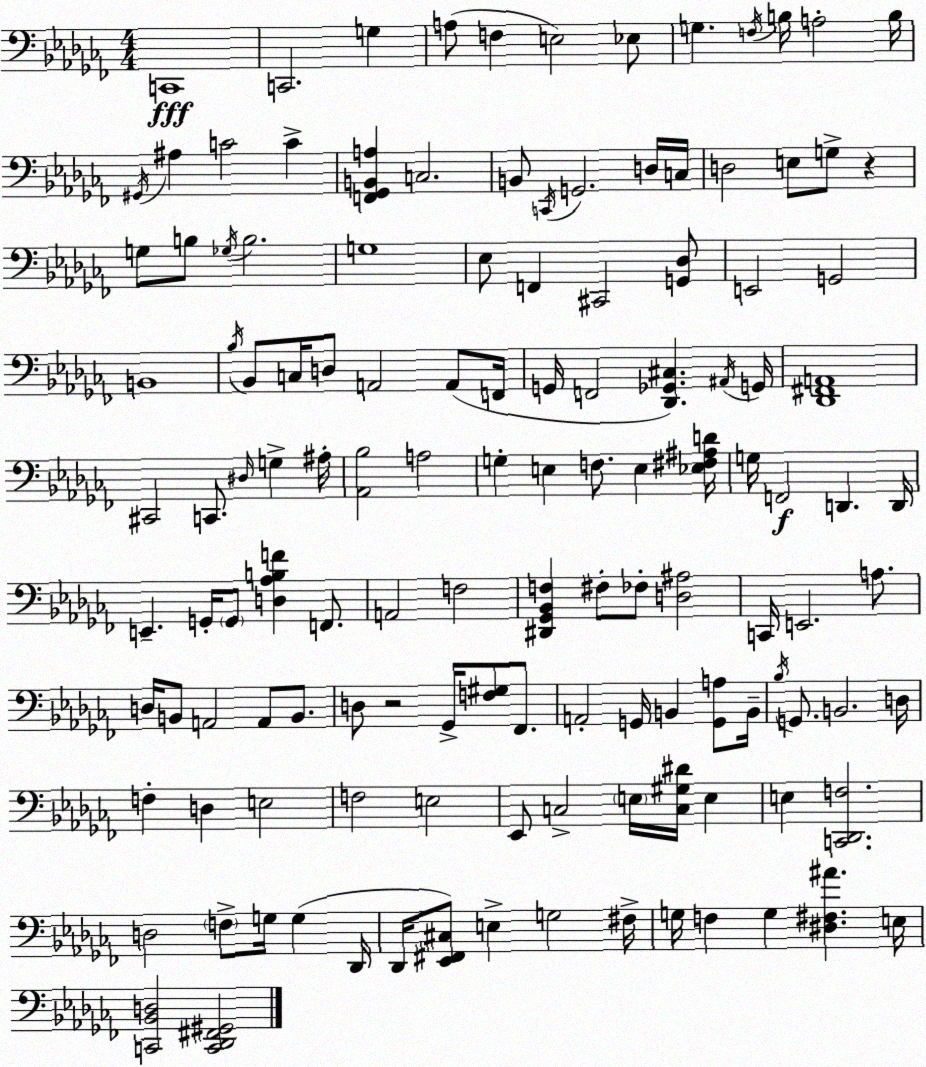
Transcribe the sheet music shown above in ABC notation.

X:1
T:
M:4/4
L:1/8
K:Abm clef=bass
!fff!=C,,8 | =C,,6 =G,2 | (=A, =F,2 =E,4) _E, | =G,3 {/=F,/2} =B,/2 .=A,4 =B,/2 |
{/^G,,/2} ^A,2 =C4 !accent!=C2 | [=F,,G,,=B,,=A,]2 =C,6 | =B,, {/=C,,/2} =G,,6 =D,/2 =C,/2 | =D,4 =E, !accent!=G, z2 |
=G, =B, {/_G,/2} =B,6 | =G,8 | E, =F,,2 ^C,,4 [=G,,D,] | =E,,4 =G,,4 |
=B,,8 | {/B,/2} B,, =C,/2 =D, =A,,4 (=A,, =F,,/2 | =G,,/2 =F,,4 [D,,_G,,^C,]3) {/^A,,/2} =G,,/2 | [D,,^F,,=A,,]8 |
^C,,4 =C,,3/2 {^D,/2} !accent!=G,2 .^A,/2 | [A,,B,]4 =A,4 | .=G,2 =E,2 =F,3/2 =E,2 [_E,^F,^A,=D]/2 | =G,/2 !f!=F,,4 =D,,3 =D,,/2 |
!tenuto!=E,,3 .=G,,/2 =G,, [=D,A,=B,=F]2 =F,,3/2 | =A,,4 =F,4 | [^D,,G,,B,,=F,]2 .^F, ._F, [=D,^A,]4 | =C,,/2 =E,,6 =A,3/2 |
=D,/2 =B,, =A,,4 =A,, =B,,3/2 | =D, z4 !accent!G,,/2 [=F,^G,] _F,,3/2 | .=A,,4 =G,,/2 =B,,2 [=G,,=A,] !tenuto!=B,,/2 | {/B,/2} =G,,3/2 =B,,6 =D,/2 |
.=F,2 =D,2 =E,4 | =F,4 =E,4 | E,, !accent!=C,4 =E,/2 [=C,^G,^D]/2 =E,2 | =E,2 [=C,,D,,=F,]6 |
=D,4 !accent!=F, =G,/2 (=G,2 _D,,/2 | D,,/2 [E,,^F,,^C,]) !accent!=E,2 =G,4 !accent!^F,/2 | =G,/2 =F,2 =G,2 [^D,^F,^A]3 =E,/2 | [=C,,B,,=D,]4 [=C,,_D,,^F,,^G,,]4 |]